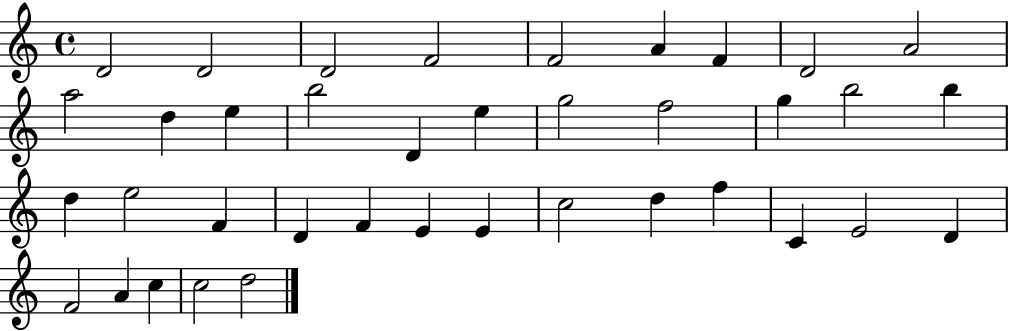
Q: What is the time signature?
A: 4/4